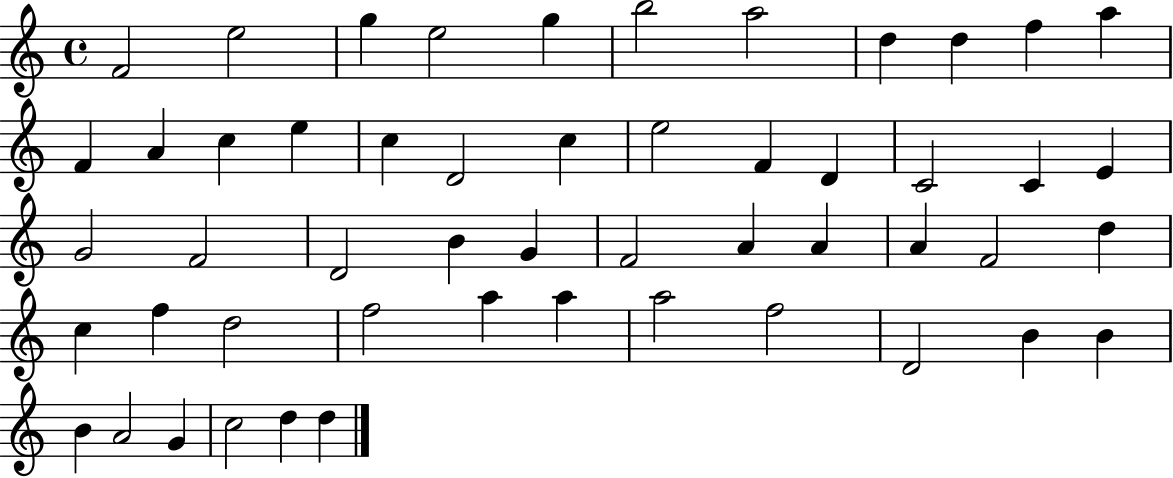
F4/h E5/h G5/q E5/h G5/q B5/h A5/h D5/q D5/q F5/q A5/q F4/q A4/q C5/q E5/q C5/q D4/h C5/q E5/h F4/q D4/q C4/h C4/q E4/q G4/h F4/h D4/h B4/q G4/q F4/h A4/q A4/q A4/q F4/h D5/q C5/q F5/q D5/h F5/h A5/q A5/q A5/h F5/h D4/h B4/q B4/q B4/q A4/h G4/q C5/h D5/q D5/q